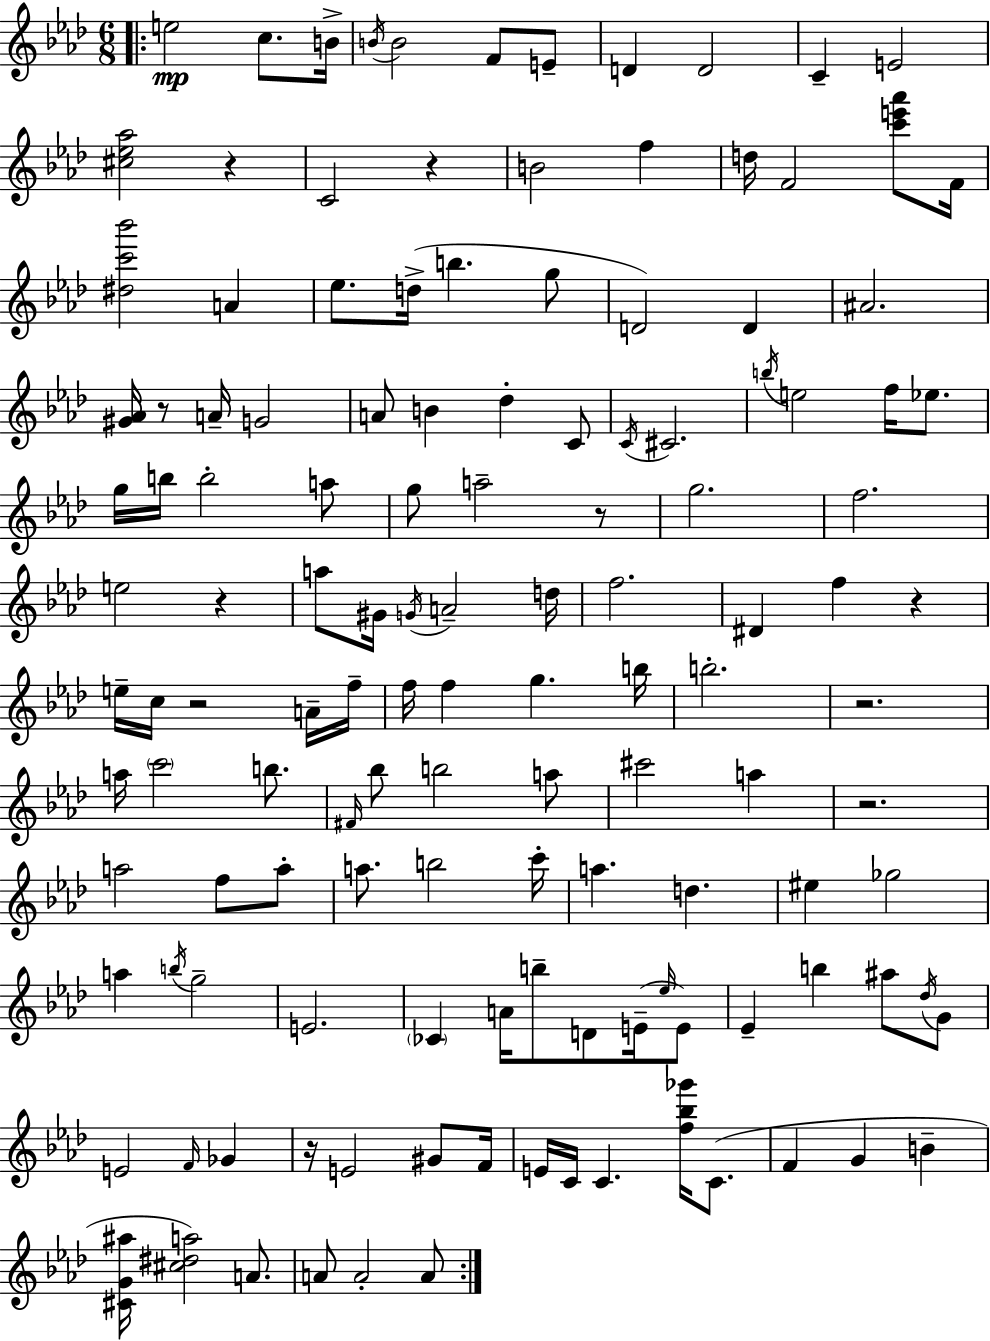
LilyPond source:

{
  \clef treble
  \numericTimeSignature
  \time 6/8
  \key f \minor
  \repeat volta 2 { \bar ".|:" e''2\mp c''8. b'16-> | \acciaccatura { b'16 } b'2 f'8 e'8-- | d'4 d'2 | c'4-- e'2 | \break <cis'' ees'' aes''>2 r4 | c'2 r4 | b'2 f''4 | d''16 f'2 <c''' e''' aes'''>8 f'16 | \break <dis'' c''' bes'''>2 a'4 | ees''8. d''16->( b''4. g''8 | d'2) d'4 | ais'2. | \break <gis' aes'>16 r8 a'16-- g'2 | a'8 b'4 des''4-. c'8 | \acciaccatura { c'16 } cis'2. | \acciaccatura { b''16 } e''2 f''16 ees''8. | \break g''16 b''16 b''2-. a''8 | g''8 a''2-- r8 | g''2. | f''2. | \break e''2 r4 | a''8 gis'16 \acciaccatura { g'16 } a'2-- d''16 | f''2. | dis'4 f''4 r4 | \break e''16-- c''16 r2 a'16-- f''16-- | f''16 f''4 g''4. b''16 | b''2.-. | r2. | \break a''16 \parenthesize c'''2 b''8. | \grace { fis'16 } bes''8 b''2 a''8 | cis'''2 a''4 | r2. | \break a''2 f''8 a''8-. | a''8. b''2 c'''16-. | a''4. d''4. | eis''4 ges''2 | \break a''4 \acciaccatura { b''16 } g''2-- | e'2. | \parenthesize ces'4 a'16 b''8-- d'8 e'16--( \grace { ees''16 } e'8) | ees'4-- b''4 ais''8 \acciaccatura { des''16 } g'8 | \break e'2 \grace { f'16 } ges'4 | r16 e'2 gis'8 f'16 | e'16 c'16 c'4. <f'' bes'' ges'''>16 c'8.( | f'4 g'4 b'4-- | \break <cis' g' ais''>16 <cis'' dis'' a''>2) a'8. | a'8 a'2-. a'8 | }
}